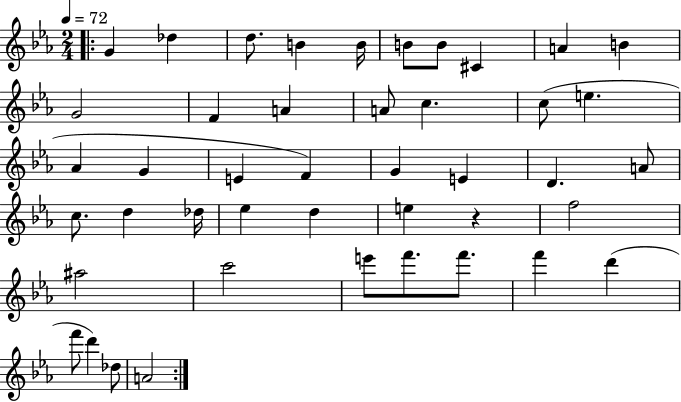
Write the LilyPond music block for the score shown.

{
  \clef treble
  \numericTimeSignature
  \time 2/4
  \key ees \major
  \tempo 4 = 72
  \repeat volta 2 { \bar ".|:" g'4 des''4 | d''8. b'4 b'16 | b'8 b'8 cis'4 | a'4 b'4 | \break g'2 | f'4 a'4 | a'8 c''4. | c''8( e''4. | \break aes'4 g'4 | e'4 f'4) | g'4 e'4 | d'4. a'8 | \break c''8. d''4 des''16 | ees''4 d''4 | e''4 r4 | f''2 | \break ais''2 | c'''2 | e'''8 f'''8. f'''8. | f'''4 d'''4( | \break f'''8 d'''4) des''8 | a'2 | }
}